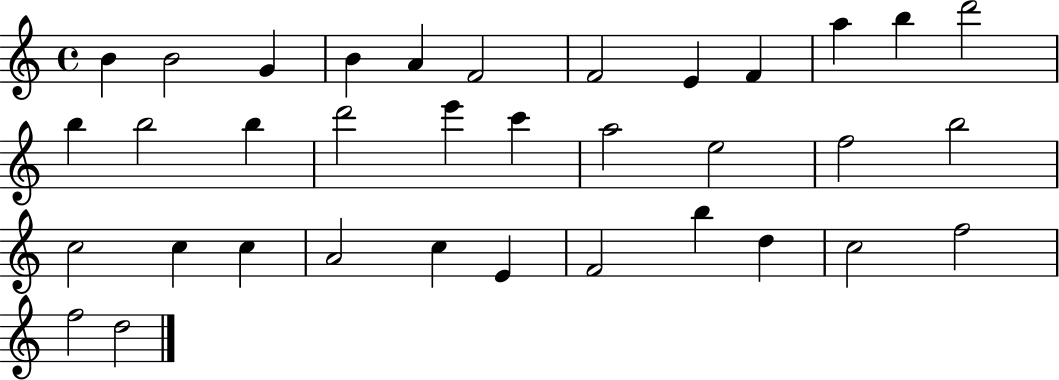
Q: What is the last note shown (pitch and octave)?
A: D5